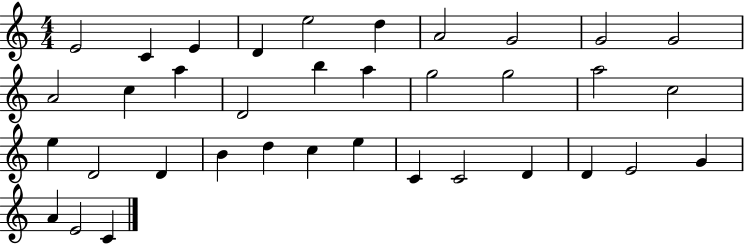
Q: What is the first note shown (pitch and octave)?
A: E4